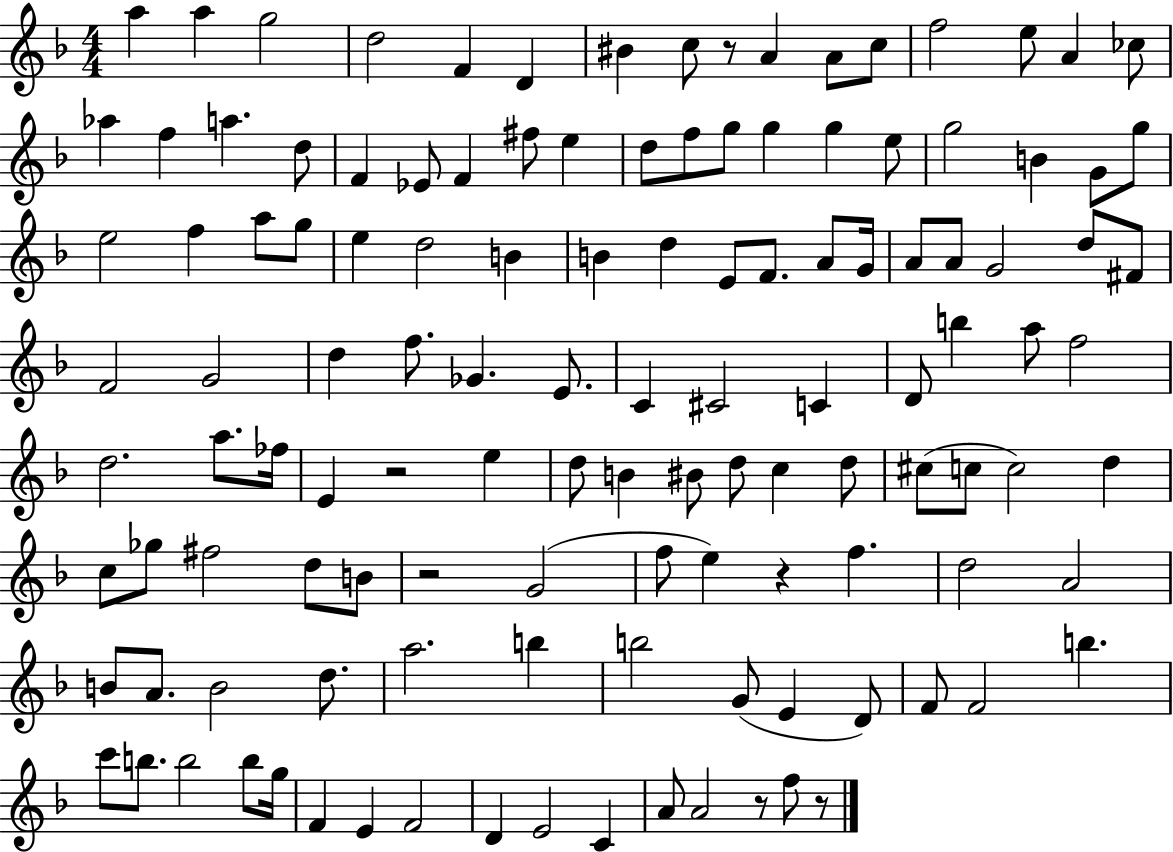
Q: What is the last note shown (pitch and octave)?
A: F5